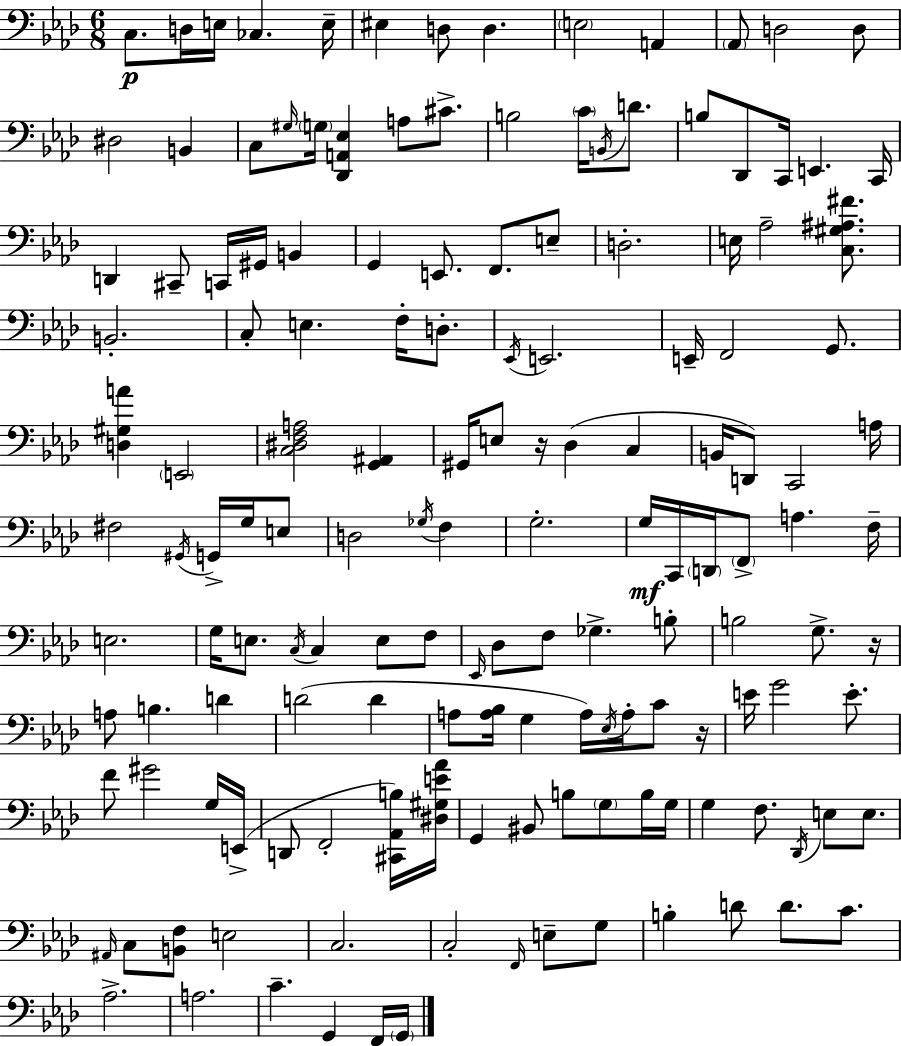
{
  \clef bass
  \numericTimeSignature
  \time 6/8
  \key aes \major
  c8.\p d16 e16 ces4. e16-- | eis4 d8 d4. | \parenthesize e2 a,4 | \parenthesize aes,8 d2 d8 | \break dis2 b,4 | c8 \grace { gis16 } \parenthesize g16 <des, a, ees>4 a8 cis'8.-> | b2 \parenthesize c'16 \acciaccatura { b,16 } d'8. | b8 des,8 c,16 e,4. c,16 | \break d,4 cis,8-- c,16 gis,16 b,4 | g,4 e,8. f,8. e8-- | d2.-. | e16 aes2-- <c gis ais fis'>8. | \break b,2.-. | c8-. e4. f16-. d8.-. | \acciaccatura { ees,16 } e,2. | e,16-- f,2 g,8. | \break <d gis a'>4 \parenthesize e,2 | <c dis f a>2 <g, ais,>4 | gis,16 e8 r16 des4( c4 | b,16 d,8) c,2 a16 | \break fis2 \acciaccatura { gis,16 } g,16-> g16 e8 | d2 \acciaccatura { ges16 } f4 | g2.-. | g16\mf c,16 \parenthesize d,16 \parenthesize f,8-> a4. f16-- | \break e2. | g16 e8. \acciaccatura { c16 } c4 e8 f8 | \grace { ees,16 } des8 f8 ges4.-> b8-. | b2 g8.-> r16 | \break a8 b4. d'4 | d'2( d'4 | a8 <a bes>16 g4 a16) \acciaccatura { ees16 } a16-. c'8 r16 | e'16 g'2 e'8.-. | \break f'8 gis'2 g16 e,16->( | d,8 f,2-. <cis, aes, b>16) <dis gis e' aes'>16 | g,4 bis,8 b8 \parenthesize g8 b16 g16 | g4 f8. \acciaccatura { des,16 } e8 e8. | \break \grace { ais,16 } c8 <b, f>8 e2 | c2. | c2-. \grace { f,16 } e8-- g8 | b4-. d'8 d'8. c'8. | \break aes2.-> | a2. | c'4.-- g,4 f,16 \parenthesize g,16 | \bar "|."
}